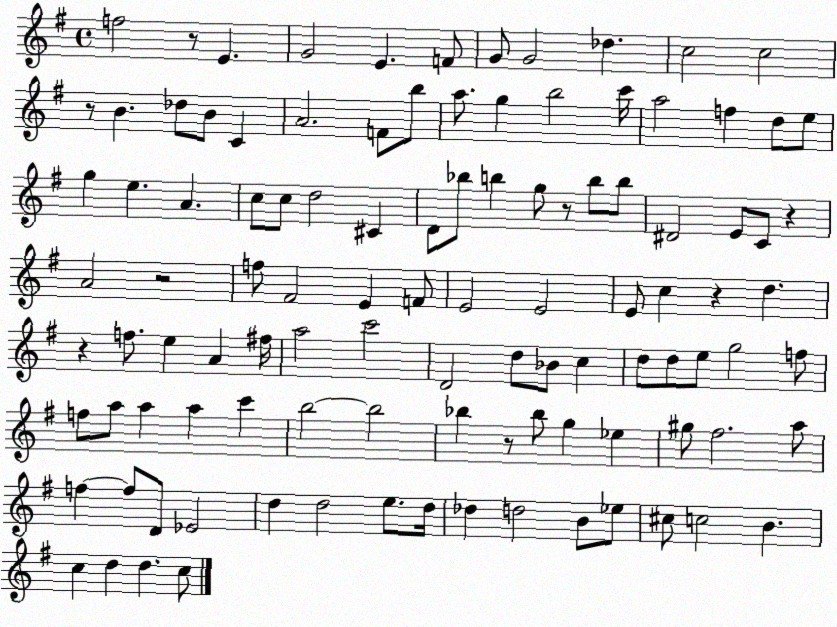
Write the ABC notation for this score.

X:1
T:
M:C
L:1/8
K:G
=f4 z E3 | G4 E3 =F | G G4 _d3 | c4 c4 |
z B3 _d B C2 | A6 =F b | a3/2 g2 b4 c'/2 | a4 =f2 d e |
g2 e3 A3 | c c d4 ^C2 | D _b =b2 g z =b =b | ^D4 E C z2 |
A4 z4 | =f ^F4 E2 =F | E4 E4 | E c2 z2 d3 |
z2 =f3/2 e2 A2 ^f/2 | a4 c'4 | D4 d _B c2 | d d e g4 =f |
=f a a2 a2 c'2 | b4- b4 | _b2 z _b g2 _e2 | ^g f6 a |
=f2- =f D _E4 | d2 d4 e3/2 d/2 | _d2 =d4 B _e | ^c =c4 B3 |
c2 d2 d3 c |]